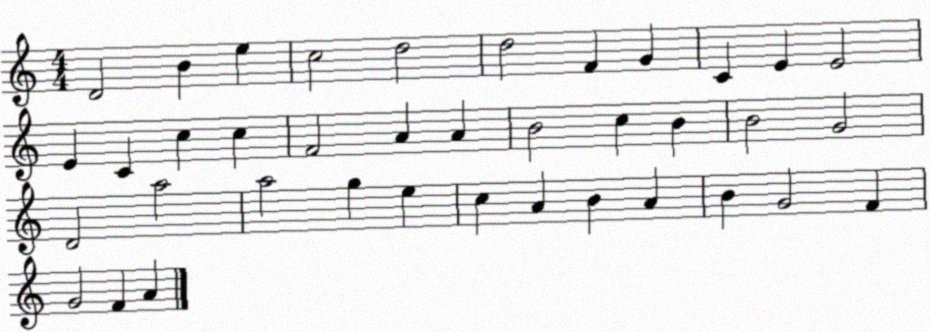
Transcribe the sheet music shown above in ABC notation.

X:1
T:
M:4/4
L:1/8
K:C
D4 B2 e2 | c4 d4 | d4 F2 G2 | C2 E2 E4 |
E2 C2 c2 c2 | F4 A2 A2 | B4 c2 B2 | B4 G4 |
D4 a4 | a4 g2 e2 | c2 A2 B2 A2 | B2 G4 F2 |
G4 F2 A2 |]